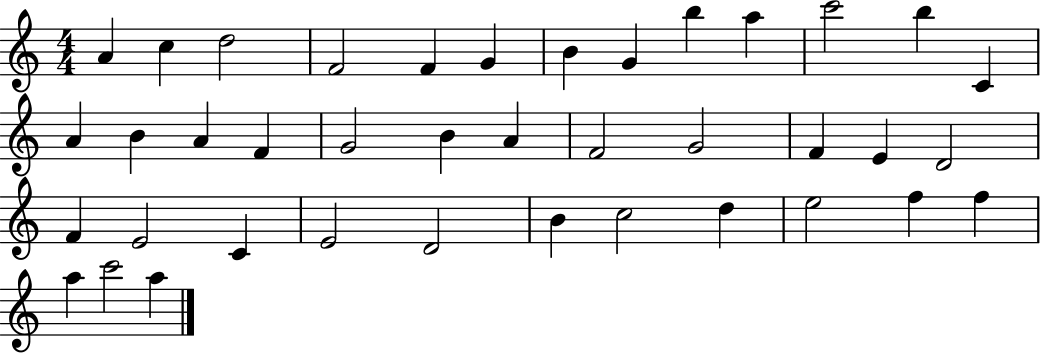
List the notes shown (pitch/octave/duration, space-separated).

A4/q C5/q D5/h F4/h F4/q G4/q B4/q G4/q B5/q A5/q C6/h B5/q C4/q A4/q B4/q A4/q F4/q G4/h B4/q A4/q F4/h G4/h F4/q E4/q D4/h F4/q E4/h C4/q E4/h D4/h B4/q C5/h D5/q E5/h F5/q F5/q A5/q C6/h A5/q